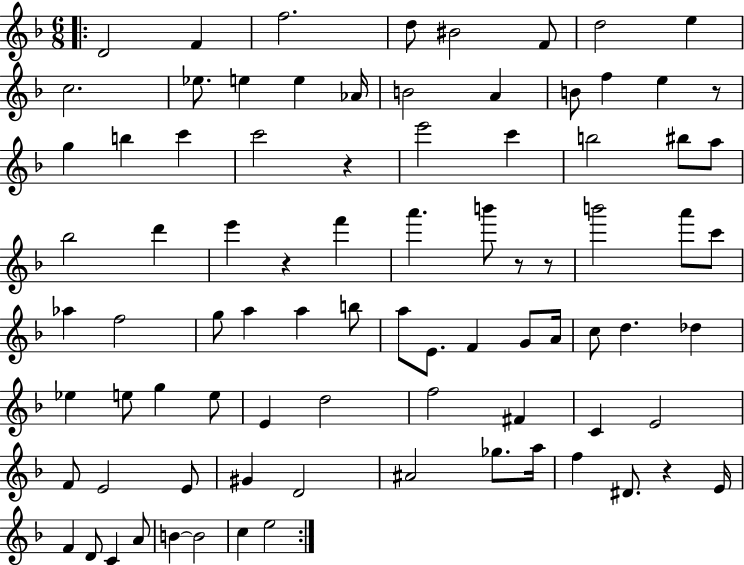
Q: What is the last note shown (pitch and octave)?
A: E5